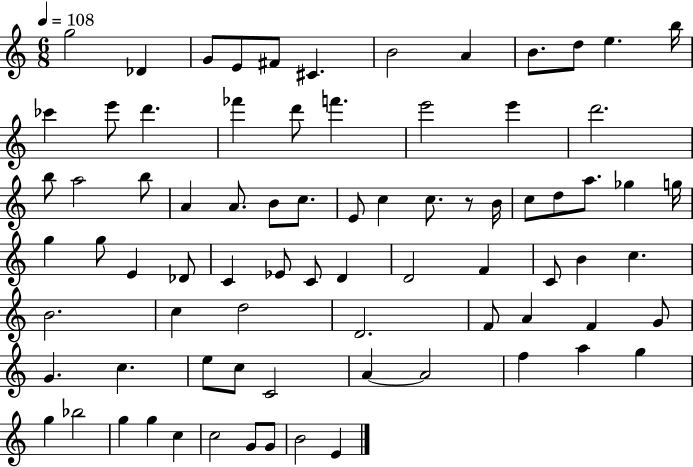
G5/h Db4/q G4/e E4/e F#4/e C#4/q. B4/h A4/q B4/e. D5/e E5/q. B5/s Cb6/q E6/e D6/q. Fb6/q D6/e F6/q. E6/h E6/q D6/h. B5/e A5/h B5/e A4/q A4/e. B4/e C5/e. E4/e C5/q C5/e. R/e B4/s C5/e D5/e A5/e. Gb5/q G5/s G5/q G5/e E4/q Db4/e C4/q Eb4/e C4/e D4/q D4/h F4/q C4/e B4/q C5/q. B4/h. C5/q D5/h D4/h. F4/e A4/q F4/q G4/e G4/q. C5/q. E5/e C5/e C4/h A4/q A4/h F5/q A5/q G5/q G5/q Bb5/h G5/q G5/q C5/q C5/h G4/e G4/e B4/h E4/q